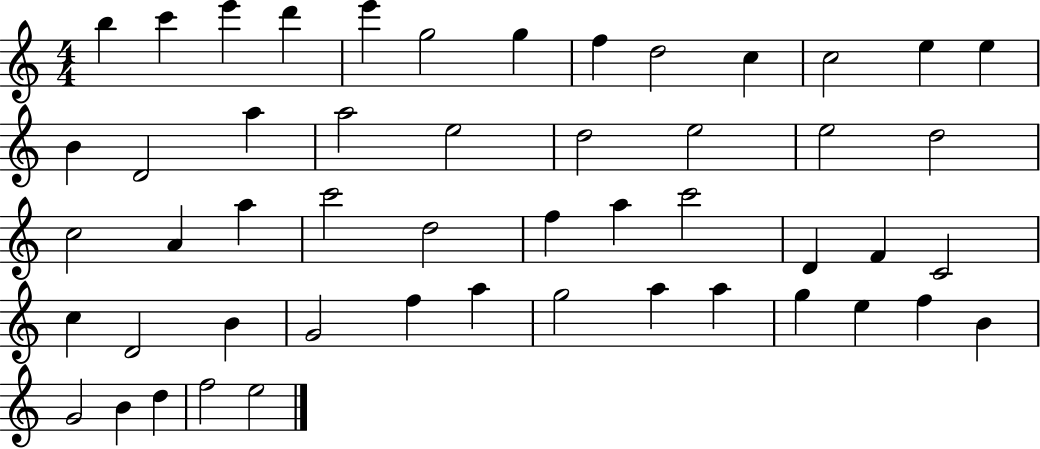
X:1
T:
M:4/4
L:1/8
K:C
b2 c'2 e'2 d'2 | e'2 g4 g2 | f2 d4 c2 | c4 e2 e2 |
B2 D4 a2 | a4 e4 | d4 e4 | e4 d4 |
c4 A2 a2 | c'4 d4 | f2 a2 c'4 | D2 F2 C4 |
c2 D4 B2 | G4 f2 a2 | g4 a2 a2 | g2 e2 f2 B2 |
G4 B2 d2 | f4 e4 |]